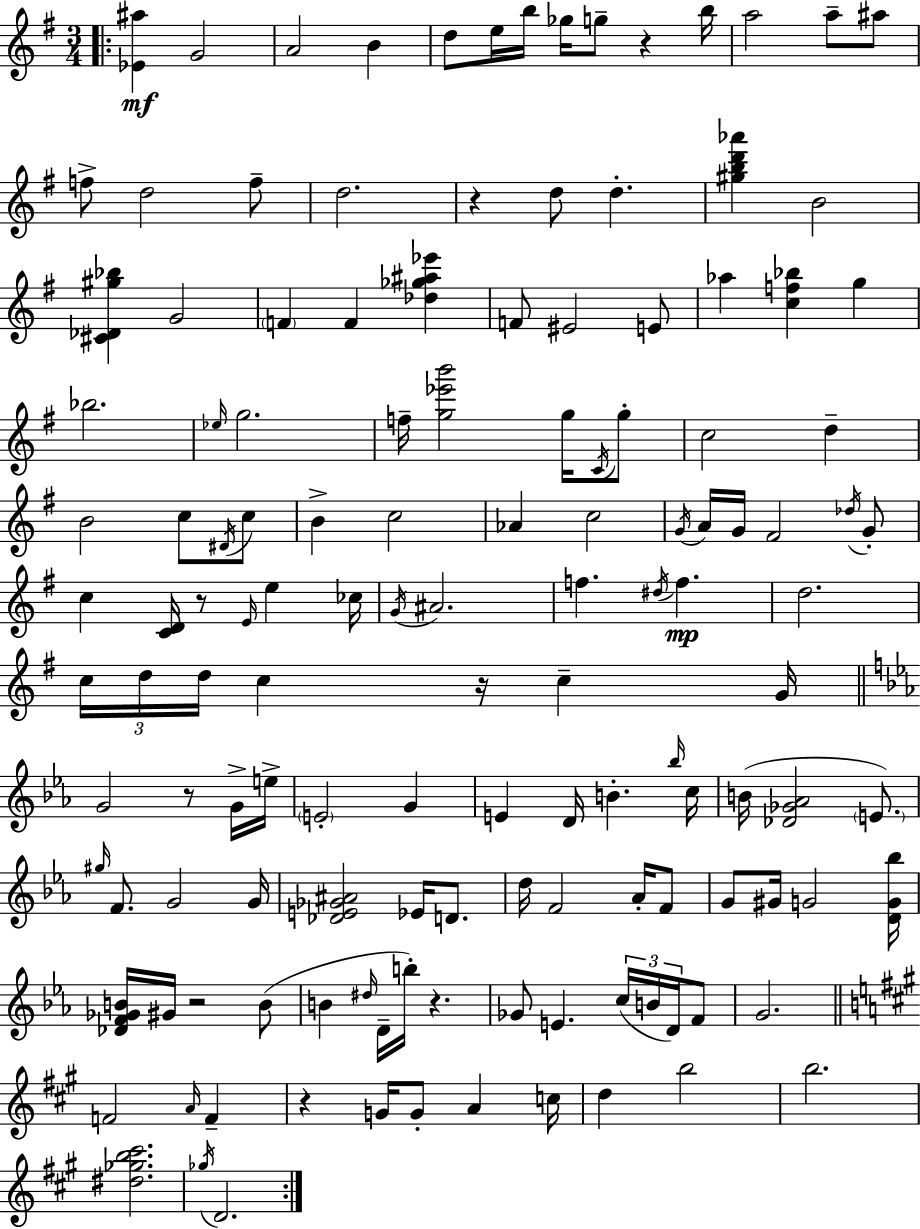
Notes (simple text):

[Eb4,A#5]/q G4/h A4/h B4/q D5/e E5/s B5/s Gb5/s G5/e R/q B5/s A5/h A5/e A#5/e F5/e D5/h F5/e D5/h. R/q D5/e D5/q. [G#5,B5,D6,Ab6]/q B4/h [C#4,Db4,G#5,Bb5]/q G4/h F4/q F4/q [Db5,Gb5,A#5,Eb6]/q F4/e E#4/h E4/e Ab5/q [C5,F5,Bb5]/q G5/q Bb5/h. {Eb5/s} G5/h. F5/s [G5,Eb6,B6]/h G5/s {C4/s} G5/e C5/h D5/q B4/h C5/e {D#4/s} C5/e B4/q C5/h Ab4/q C5/h {G4/s} A4/s G4/s F#4/h {Db5/s} G4/e C5/q [C4,D4]/s R/e {E4/s} E5/q Cb5/s {G4/s} A#4/h. F5/q. {D#5/s} F5/q. D5/h. 3(C5/s D5/s D5/s) C5/q R/s C5/q G4/s G4/h R/e G4/s E5/s E4/h G4/q E4/q D4/s B4/q. {Bb5/s} C5/s B4/s [Db4,Gb4,Ab4]/h E4/e. {G#5/s} F4/e. G4/h G4/s [Db4,E4,Gb4,A#4]/h Eb4/s D4/e. D5/s F4/h Ab4/s F4/e G4/e G#4/s G4/h [D4,G4,Bb5]/s [Db4,F4,Gb4,B4]/s G#4/s R/h B4/e B4/q {D#5/s} D4/s B5/s R/q. Gb4/e E4/q. 3(C5/s B4/s D4/s) F4/e G4/h. F4/h {A4/s} F4/q R/q G4/s G4/e A4/q C5/s D5/q B5/h B5/h. [D#5,Gb5,B5,C#6]/h. {Gb5/s} D4/h.